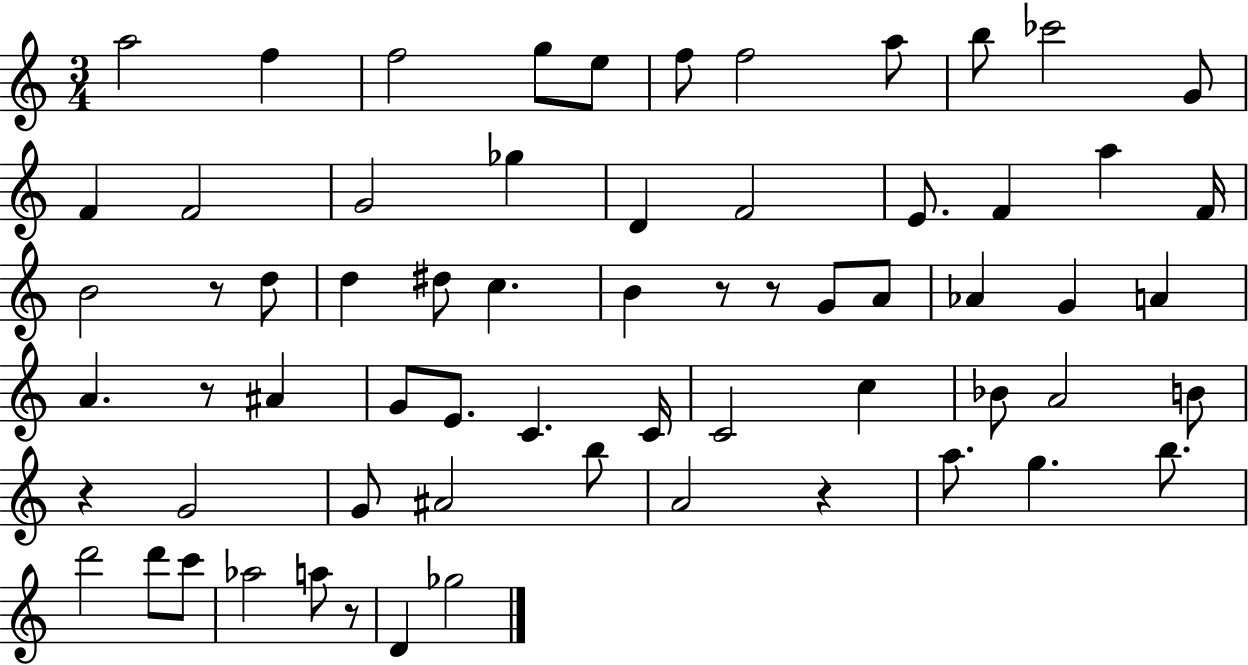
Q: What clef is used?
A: treble